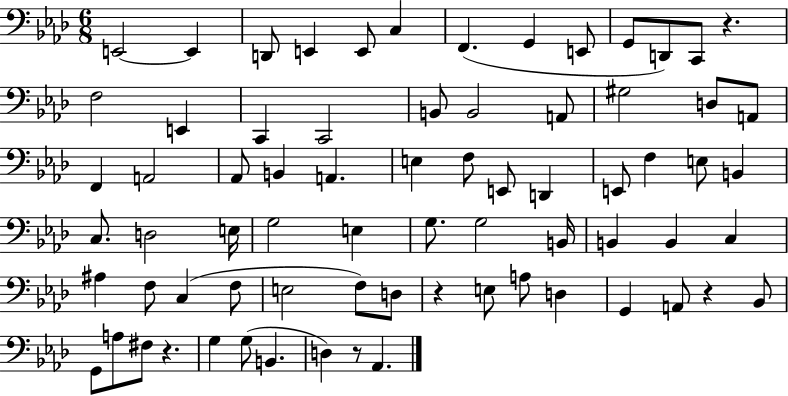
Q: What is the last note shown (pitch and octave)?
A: Ab2